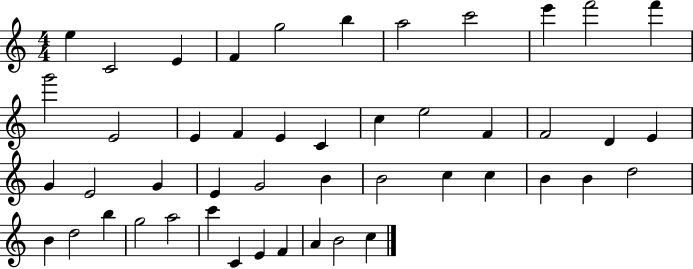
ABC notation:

X:1
T:
M:4/4
L:1/8
K:C
e2 C4 E2 | F2 g4 b2 | a4 c'4 | e'2 f'4 f'2 |
g'4 E4 | E2 F2 E2 C2 | c2 e4 F2 | F4 D2 E2 |
G2 E4 G2 | E2 G4 B2 | B4 c2 c2 | B2 B2 d4 |
B2 d4 b2 | g4 a4 | c'2 C2 E2 F2 | A2 B4 c2 |]